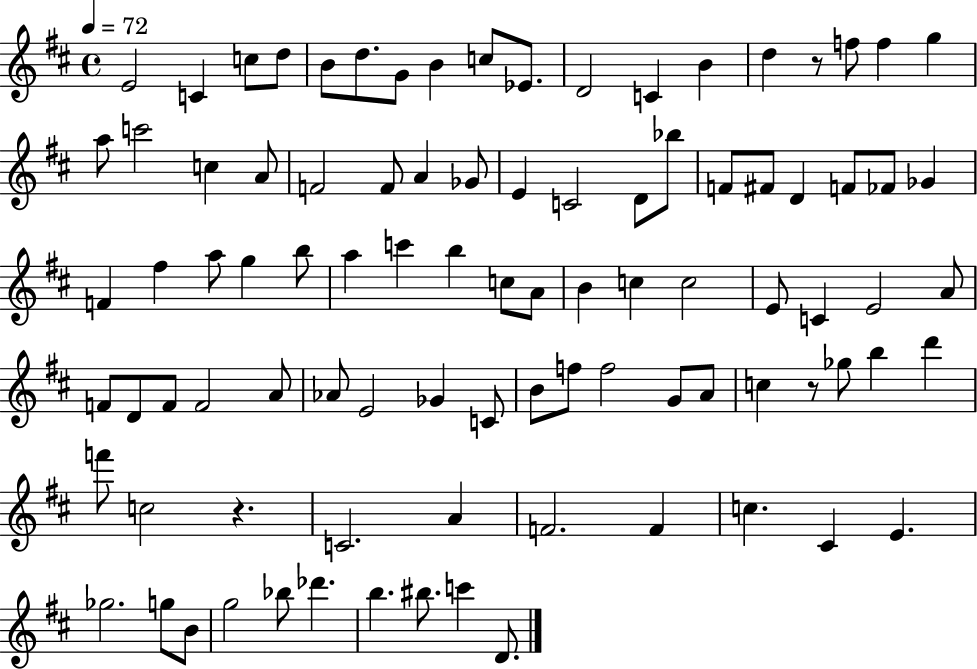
X:1
T:
M:C
L:1/8
Q:1/4=72
K:D
E4 =C2 =c d | B d3/2 G B2 =c _E3/2 | D4 =C2 B2 | d2 z =f =f2 g2 |
a =c'4 =c2 A | =F4 =F A2 _G | E2 =C4 D _b | =F ^F D2 =F _F _G2 |
=F2 ^f2 a g2 b | a2 =c'2 b2 =c A | B2 =c2 =c4 | E =C2 E4 A |
=F D =F =F4 A | _A E4 _G2 =C | B =f =f4 G A | =c2 z _g b2 d'2 |
=f' =c4 z3 | =C6 A2 | =F6 =F2 | =c3 ^C2 E3 |
_g6 =g B | g4 _b _d'3 | b3 ^b3/2 =c'2 D3/2 |]